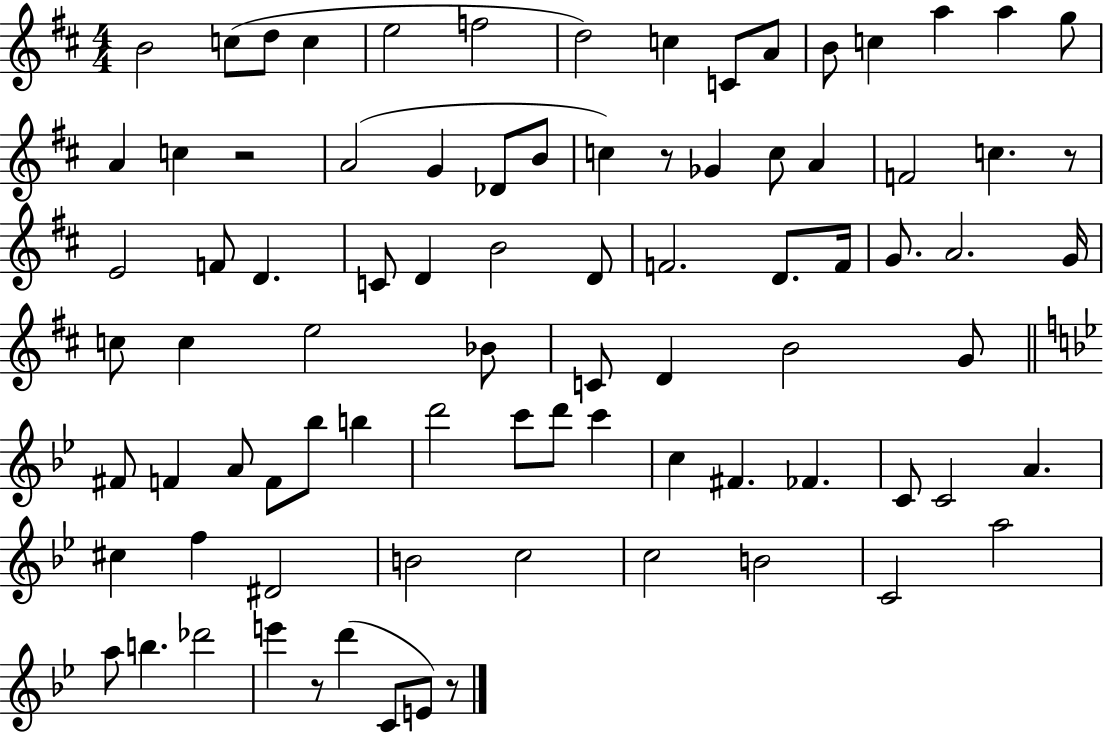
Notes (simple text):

B4/h C5/e D5/e C5/q E5/h F5/h D5/h C5/q C4/e A4/e B4/e C5/q A5/q A5/q G5/e A4/q C5/q R/h A4/h G4/q Db4/e B4/e C5/q R/e Gb4/q C5/e A4/q F4/h C5/q. R/e E4/h F4/e D4/q. C4/e D4/q B4/h D4/e F4/h. D4/e. F4/s G4/e. A4/h. G4/s C5/e C5/q E5/h Bb4/e C4/e D4/q B4/h G4/e F#4/e F4/q A4/e F4/e Bb5/e B5/q D6/h C6/e D6/e C6/q C5/q F#4/q. Fb4/q. C4/e C4/h A4/q. C#5/q F5/q D#4/h B4/h C5/h C5/h B4/h C4/h A5/h A5/e B5/q. Db6/h E6/q R/e D6/q C4/e E4/e R/e